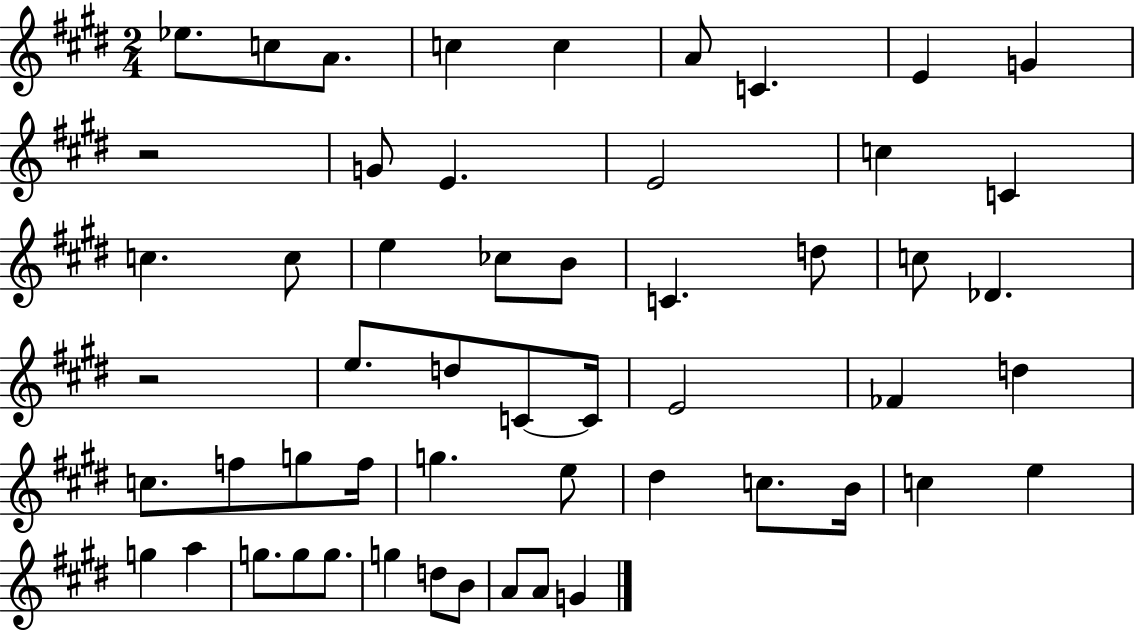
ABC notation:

X:1
T:
M:2/4
L:1/8
K:E
_e3/2 =c A3/2 | =c2 =c2 | A =C3 | E2 =G2 |
z4 | =G E3 | E4 | =c2 =C2 |
=c3 =c | e2 _c B | =C3 =d | =c _D3 |
z4 | e3/2 =d =C- =C/2 | E4 | _F2 =d2 |
=c3/2 =f =g =f/2 | =g3 e | d2 =c3/2 B/2 | =c2 e2 |
=g2 a2 | =g3/2 =g =g3/2 | =g2 =d B | A A =G2 |]